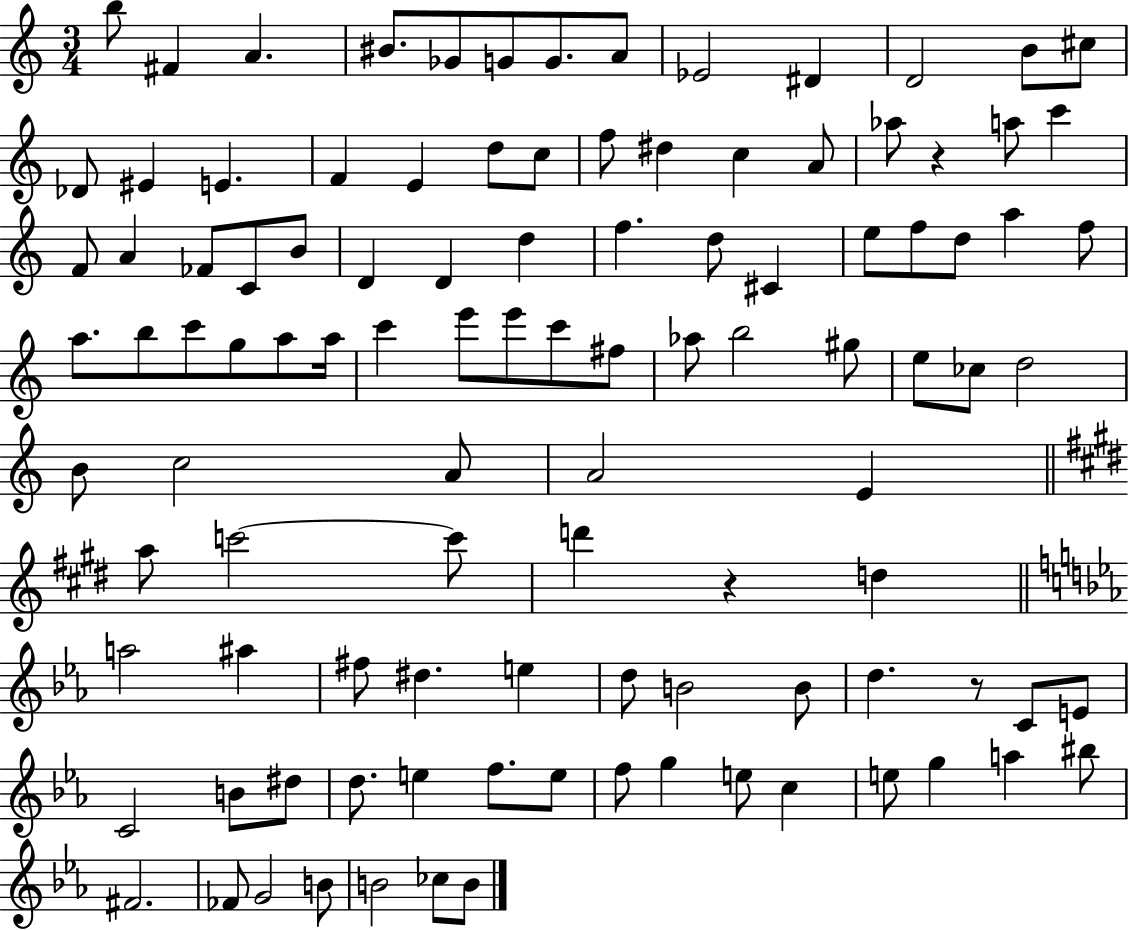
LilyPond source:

{
  \clef treble
  \numericTimeSignature
  \time 3/4
  \key c \major
  b''8 fis'4 a'4. | bis'8. ges'8 g'8 g'8. a'8 | ees'2 dis'4 | d'2 b'8 cis''8 | \break des'8 eis'4 e'4. | f'4 e'4 d''8 c''8 | f''8 dis''4 c''4 a'8 | aes''8 r4 a''8 c'''4 | \break f'8 a'4 fes'8 c'8 b'8 | d'4 d'4 d''4 | f''4. d''8 cis'4 | e''8 f''8 d''8 a''4 f''8 | \break a''8. b''8 c'''8 g''8 a''8 a''16 | c'''4 e'''8 e'''8 c'''8 fis''8 | aes''8 b''2 gis''8 | e''8 ces''8 d''2 | \break b'8 c''2 a'8 | a'2 e'4 | \bar "||" \break \key e \major a''8 c'''2~ c'''8 | d'''4 r4 d''4 | \bar "||" \break \key ees \major a''2 ais''4 | fis''8 dis''4. e''4 | d''8 b'2 b'8 | d''4. r8 c'8 e'8 | \break c'2 b'8 dis''8 | d''8. e''4 f''8. e''8 | f''8 g''4 e''8 c''4 | e''8 g''4 a''4 bis''8 | \break fis'2. | fes'8 g'2 b'8 | b'2 ces''8 b'8 | \bar "|."
}